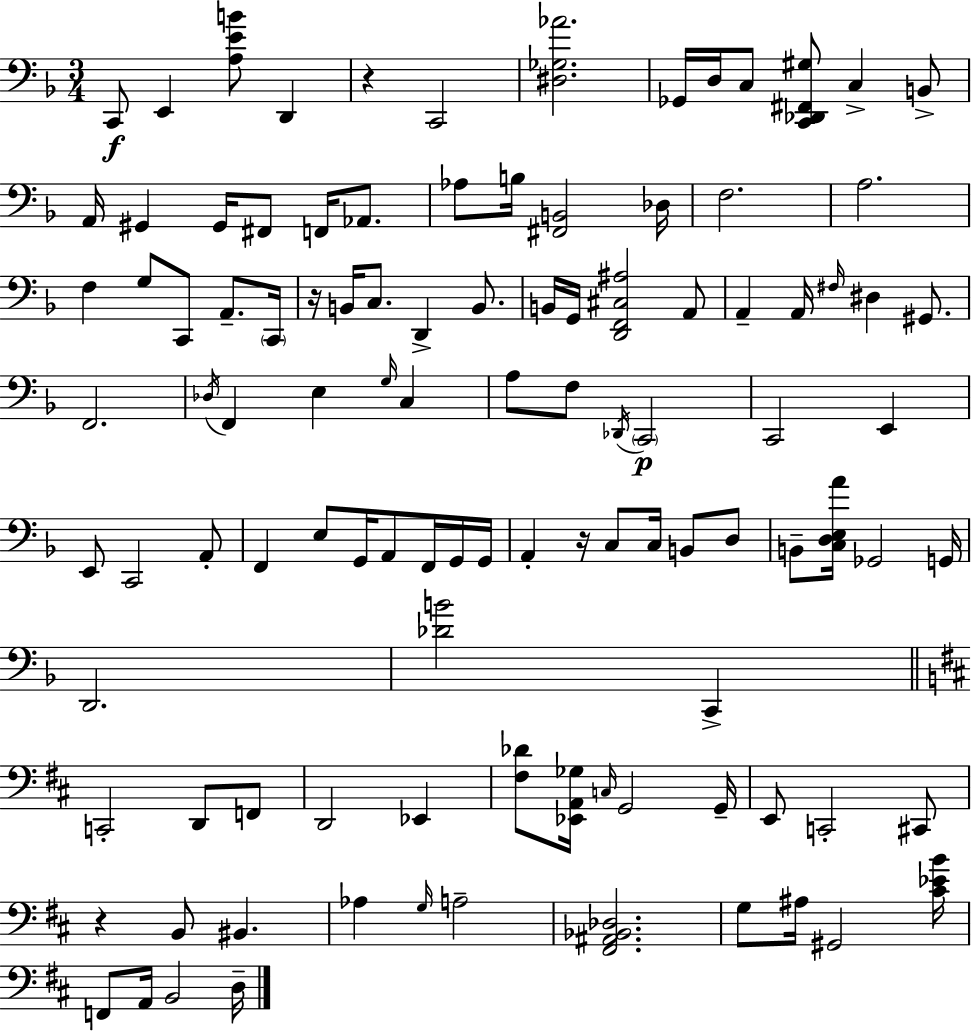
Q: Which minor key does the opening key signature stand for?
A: D minor